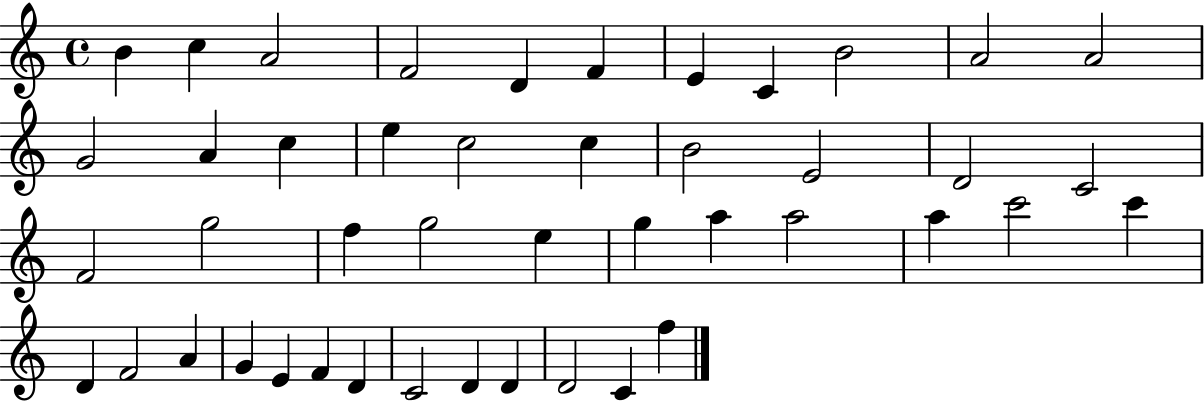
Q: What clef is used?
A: treble